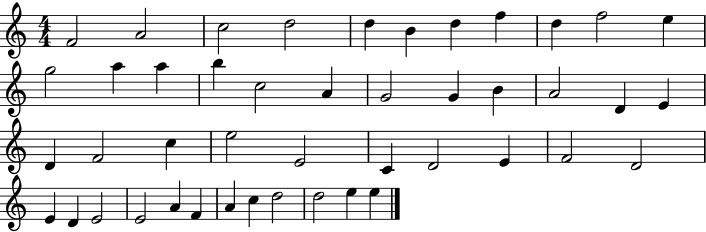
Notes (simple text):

F4/h A4/h C5/h D5/h D5/q B4/q D5/q F5/q D5/q F5/h E5/q G5/h A5/q A5/q B5/q C5/h A4/q G4/h G4/q B4/q A4/h D4/q E4/q D4/q F4/h C5/q E5/h E4/h C4/q D4/h E4/q F4/h D4/h E4/q D4/q E4/h E4/h A4/q F4/q A4/q C5/q D5/h D5/h E5/q E5/q